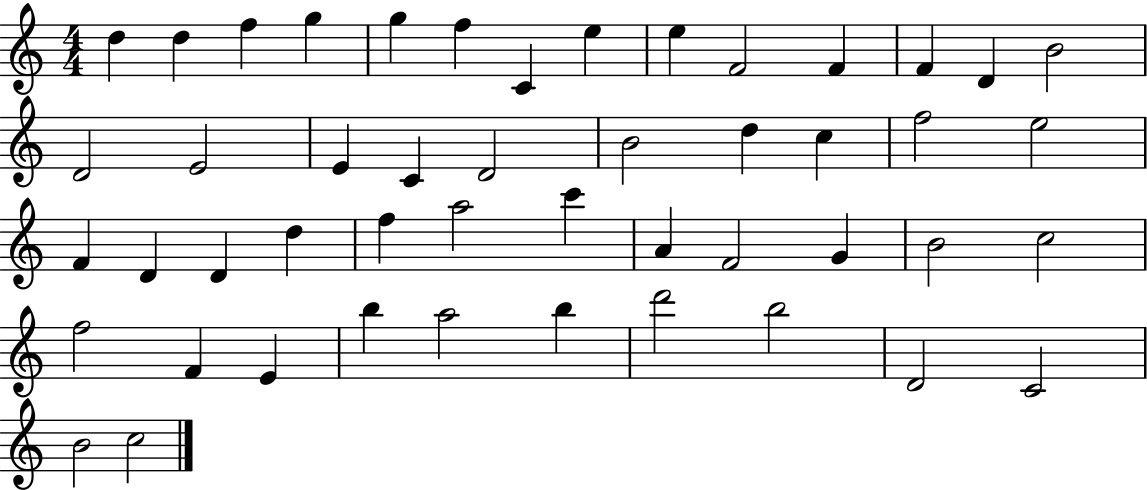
X:1
T:
M:4/4
L:1/8
K:C
d2 d2 f2 g2 | g2 f2 C2 e2 | e2 F4 F2 | F2 D2 B4 |
D4 E4 | E2 C2 D4 | B4 d2 c2 | f4 e4 |
F2 D2 D2 d2 | f2 a4 c'2 | A2 F4 G2 | B4 c4 |
f4 F2 E2 | b2 a4 b2 | d'4 b4 | D4 C4 |
B4 c4 |]